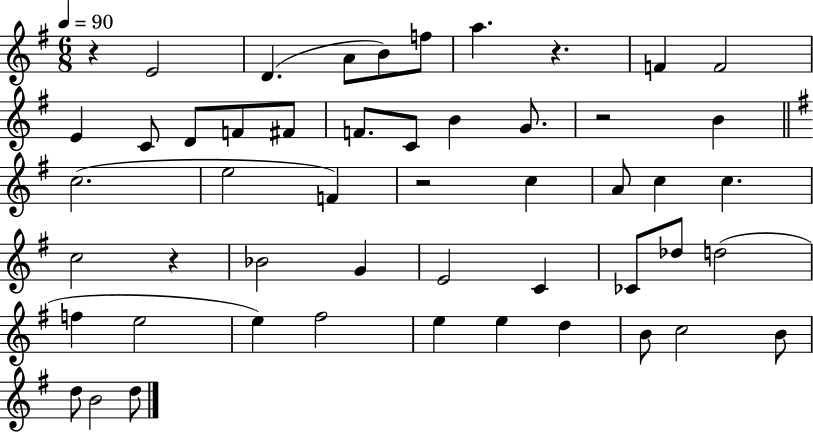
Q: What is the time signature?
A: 6/8